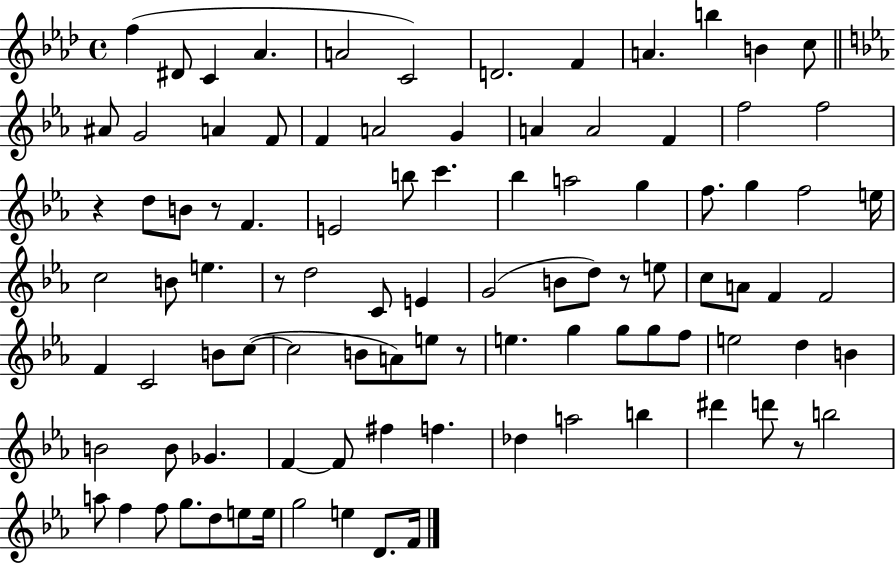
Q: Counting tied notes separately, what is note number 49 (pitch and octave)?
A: A4